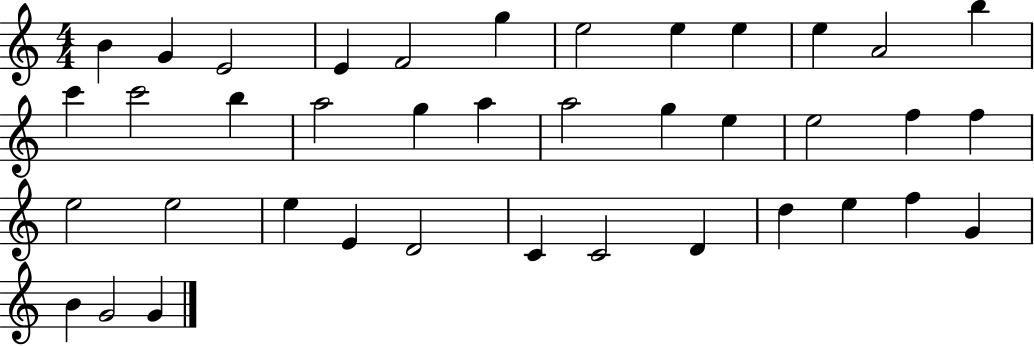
X:1
T:
M:4/4
L:1/8
K:C
B2 G2 E4 | E2 F4 g2 | e4 e2 e2 | e2 A4 b2 |
c'2 c'4 b2 | a4 g2 a2 | a4 g2 e2 | e4 f2 f2 |
e4 e4 | e2 E2 D4 | C2 C4 D2 | d2 e2 f2 G2 |
B2 G4 G2 |]